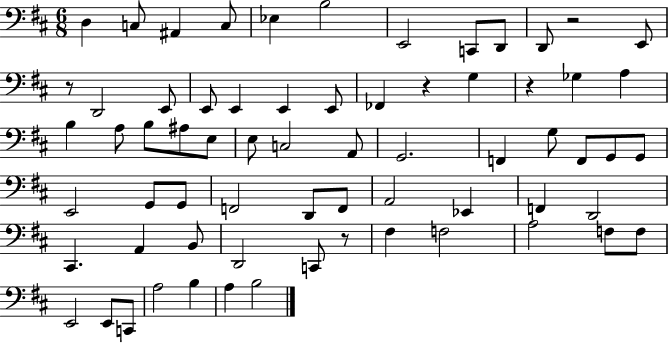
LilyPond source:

{
  \clef bass
  \numericTimeSignature
  \time 6/8
  \key d \major
  d4 c8 ais,4 c8 | ees4 b2 | e,2 c,8 d,8 | d,8 r2 e,8 | \break r8 d,2 e,8 | e,8 e,4 e,4 e,8 | fes,4 r4 g4 | r4 ges4 a4 | \break b4 a8 b8 ais8 e8 | e8 c2 a,8 | g,2. | f,4 g8 f,8 g,8 g,8 | \break e,2 g,8 g,8 | f,2 d,8 f,8 | a,2 ees,4 | f,4 d,2 | \break cis,4. a,4 b,8 | d,2 c,8 r8 | fis4 f2 | a2 f8 f8 | \break e,2 e,8 c,8 | a2 b4 | a4 b2 | \bar "|."
}